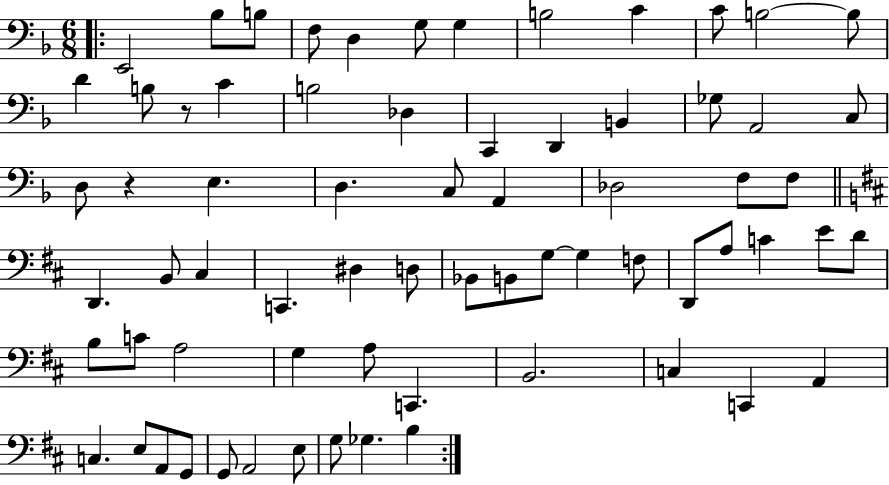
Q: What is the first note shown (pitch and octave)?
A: E2